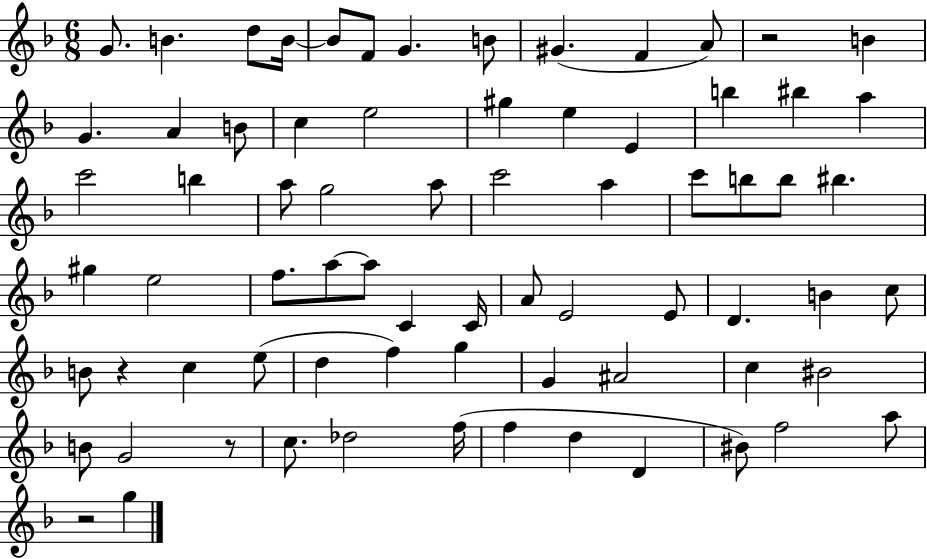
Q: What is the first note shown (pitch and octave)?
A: G4